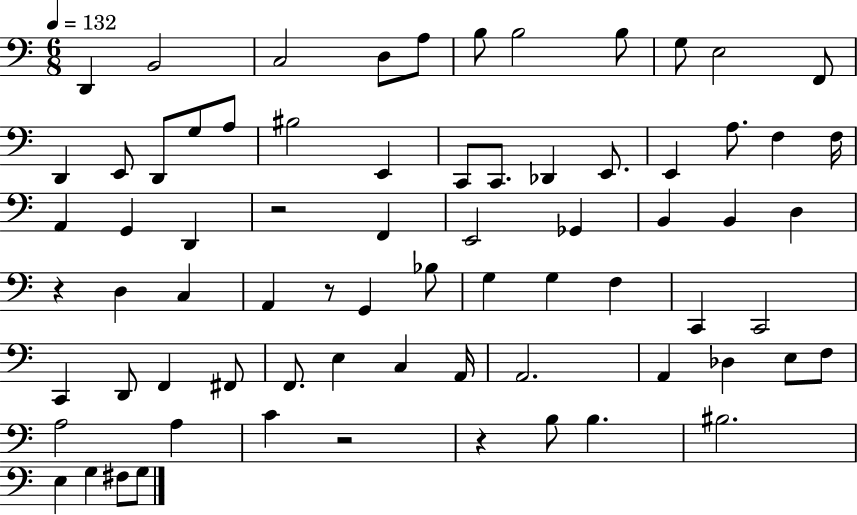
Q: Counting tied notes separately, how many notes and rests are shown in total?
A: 73